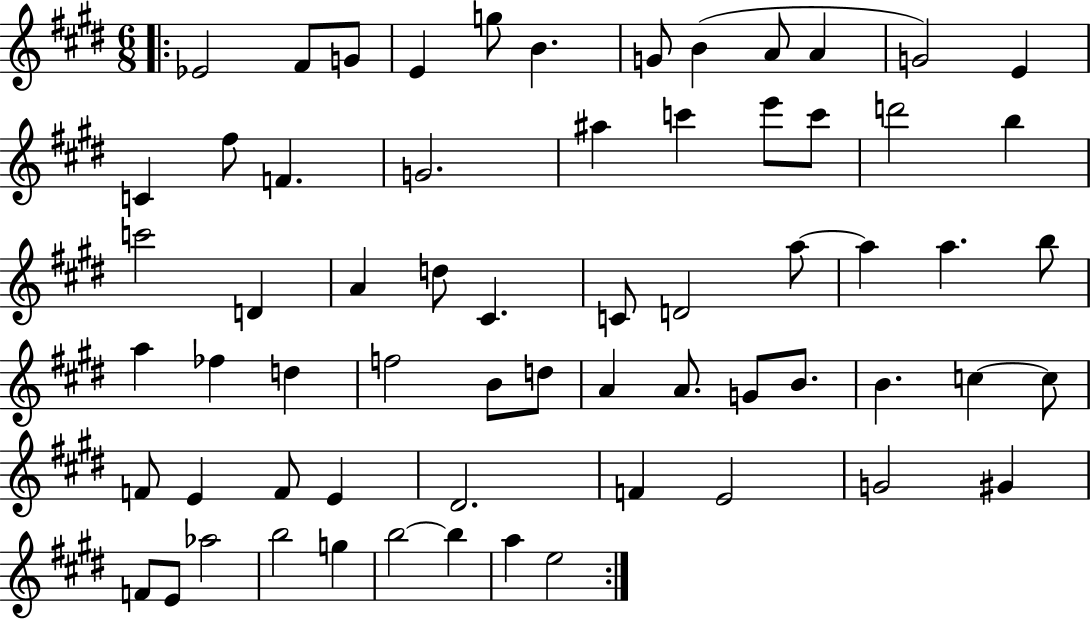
{
  \clef treble
  \numericTimeSignature
  \time 6/8
  \key e \major
  \repeat volta 2 { \bar ".|:" ees'2 fis'8 g'8 | e'4 g''8 b'4. | g'8 b'4( a'8 a'4 | g'2) e'4 | \break c'4 fis''8 f'4. | g'2. | ais''4 c'''4 e'''8 c'''8 | d'''2 b''4 | \break c'''2 d'4 | a'4 d''8 cis'4. | c'8 d'2 a''8~ | a''4 a''4. b''8 | \break a''4 fes''4 d''4 | f''2 b'8 d''8 | a'4 a'8. g'8 b'8. | b'4. c''4~ c''8 | \break f'8 e'4 f'8 e'4 | dis'2. | f'4 e'2 | g'2 gis'4 | \break f'8 e'8 aes''2 | b''2 g''4 | b''2~ b''4 | a''4 e''2 | \break }
}